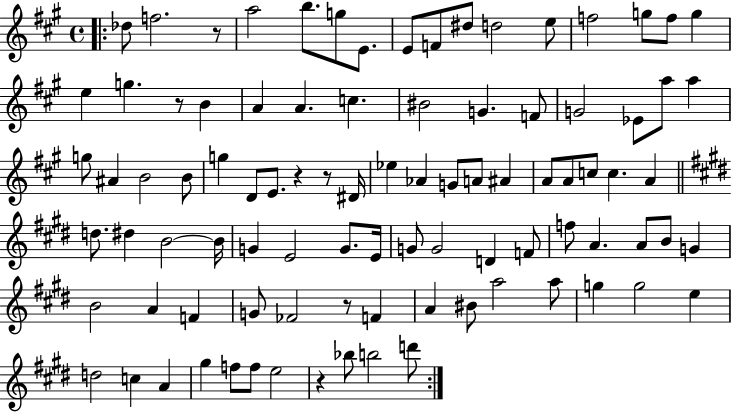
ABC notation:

X:1
T:
M:C
L:1/8
K:A
|: _d =f6 z | a4 b3/2 =g E3/2 | E =F ^d =d4 e | =f4 =g =f =g2 |
e2 =g3 z B2 | A2 A3 =c3 | ^B4 =G3 =F | =G4 _E a a2 |
=g ^A2 B4 B | =g2 D E3/2 z2 z ^D/2 | _e2 _A2 =G =A ^A2 | A A =c =c3 A2 ||
K:E
=d3/2 ^d2 B4- B/2 | =G2 E4 =G3/2 E/2 | =G =G4 =D2 =F | =f A3 A B =G2 |
B4 A2 =F2 | =G _F4 z =F2 | A2 ^B a4 a | =g2 =g4 e2 |
=d4 =c2 A2 | g2 =f =f e4 | z2 _b =b4 =d' :|